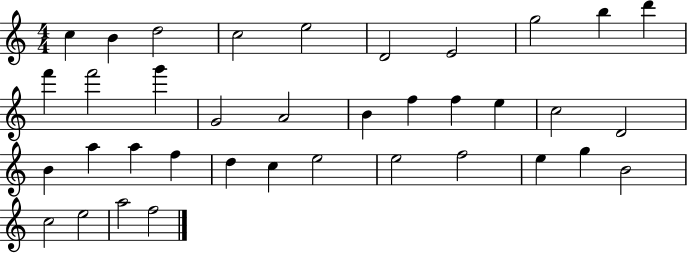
{
  \clef treble
  \numericTimeSignature
  \time 4/4
  \key c \major
  c''4 b'4 d''2 | c''2 e''2 | d'2 e'2 | g''2 b''4 d'''4 | \break f'''4 f'''2 g'''4 | g'2 a'2 | b'4 f''4 f''4 e''4 | c''2 d'2 | \break b'4 a''4 a''4 f''4 | d''4 c''4 e''2 | e''2 f''2 | e''4 g''4 b'2 | \break c''2 e''2 | a''2 f''2 | \bar "|."
}